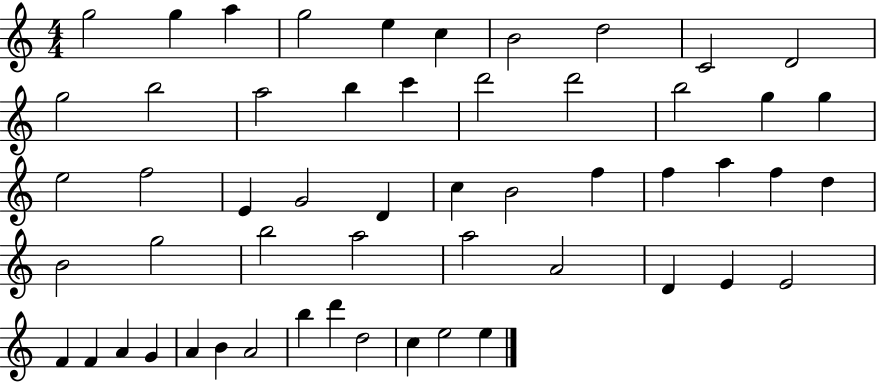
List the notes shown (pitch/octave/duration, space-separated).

G5/h G5/q A5/q G5/h E5/q C5/q B4/h D5/h C4/h D4/h G5/h B5/h A5/h B5/q C6/q D6/h D6/h B5/h G5/q G5/q E5/h F5/h E4/q G4/h D4/q C5/q B4/h F5/q F5/q A5/q F5/q D5/q B4/h G5/h B5/h A5/h A5/h A4/h D4/q E4/q E4/h F4/q F4/q A4/q G4/q A4/q B4/q A4/h B5/q D6/q D5/h C5/q E5/h E5/q